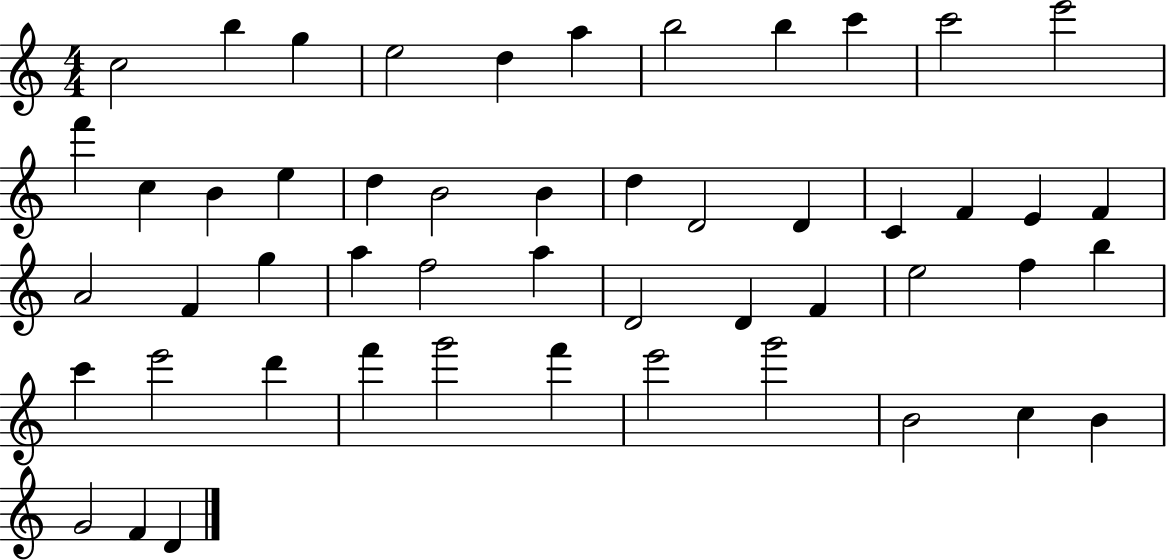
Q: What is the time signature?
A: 4/4